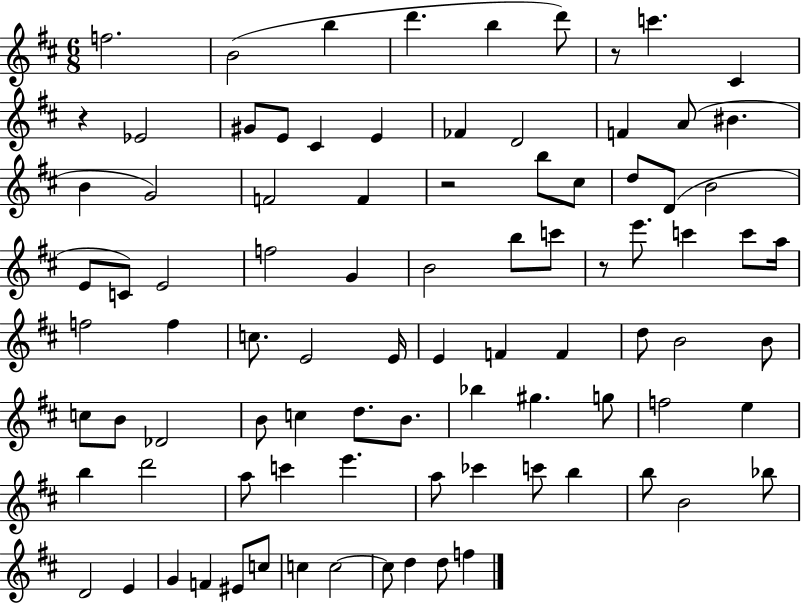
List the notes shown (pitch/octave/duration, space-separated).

F5/h. B4/h B5/q D6/q. B5/q D6/e R/e C6/q. C#4/q R/q Eb4/h G#4/e E4/e C#4/q E4/q Fb4/q D4/h F4/q A4/e B#4/q. B4/q G4/h F4/h F4/q R/h B5/e C#5/e D5/e D4/e B4/h E4/e C4/e E4/h F5/h G4/q B4/h B5/e C6/e R/e E6/e. C6/q C6/e A5/s F5/h F5/q C5/e. E4/h E4/s E4/q F4/q F4/q D5/e B4/h B4/e C5/e B4/e Db4/h B4/e C5/q D5/e. B4/e. Bb5/q G#5/q. G5/e F5/h E5/q B5/q D6/h A5/e C6/q E6/q. A5/e Cb6/q C6/e B5/q B5/e B4/h Bb5/e D4/h E4/q G4/q F4/q E#4/e C5/e C5/q C5/h C5/e D5/q D5/e F5/q